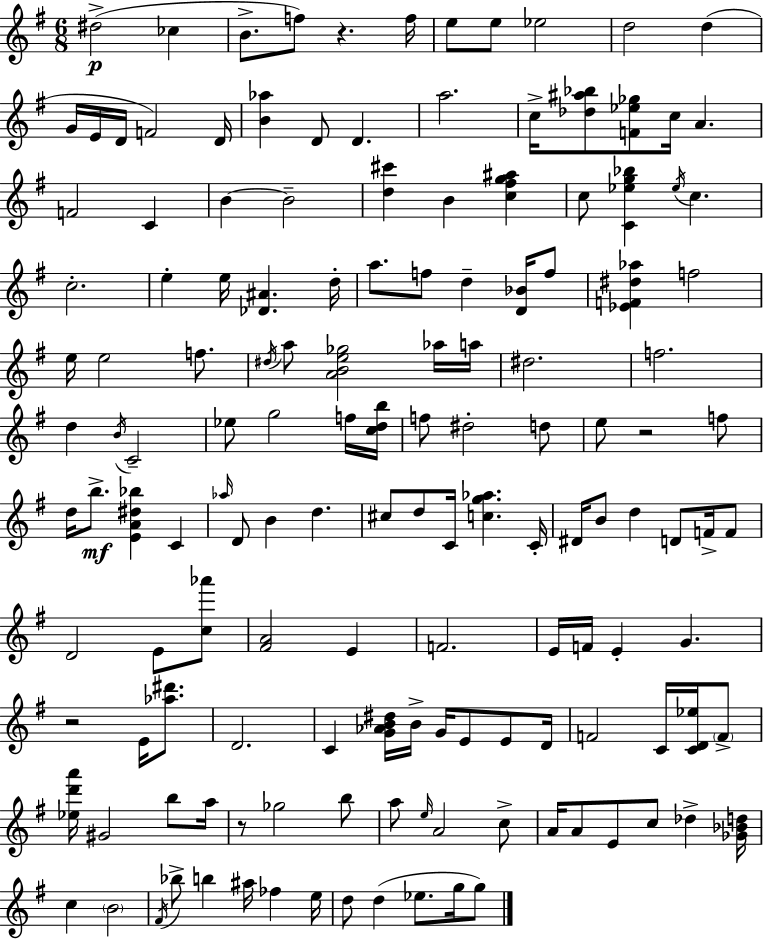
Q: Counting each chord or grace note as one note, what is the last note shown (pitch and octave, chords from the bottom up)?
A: G5